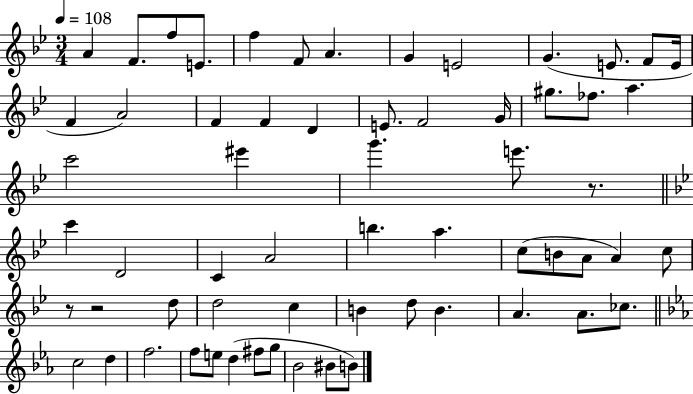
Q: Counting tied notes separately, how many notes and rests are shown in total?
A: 62